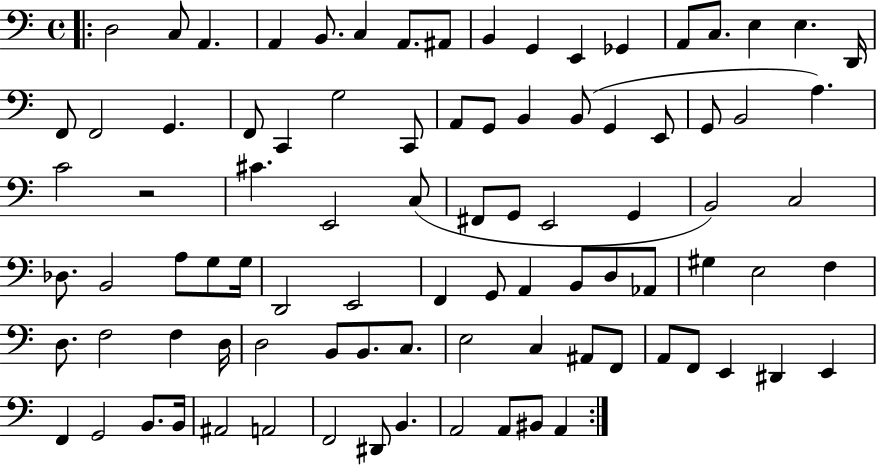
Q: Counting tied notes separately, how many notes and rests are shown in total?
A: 90